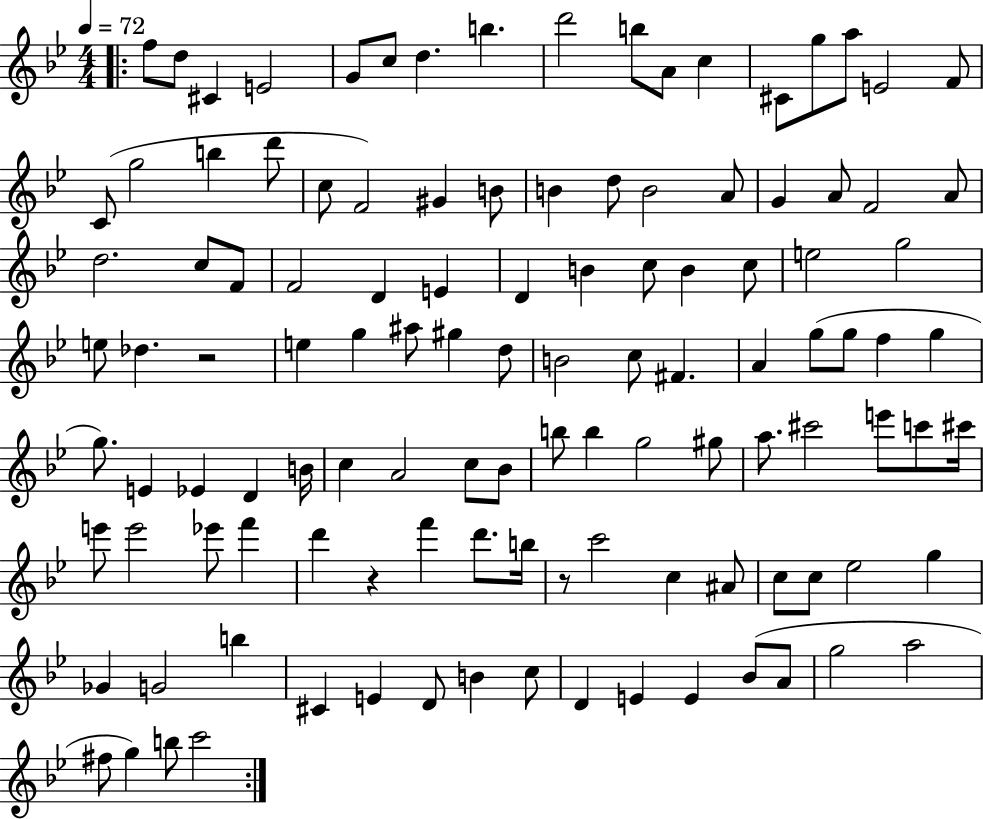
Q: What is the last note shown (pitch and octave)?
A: C6